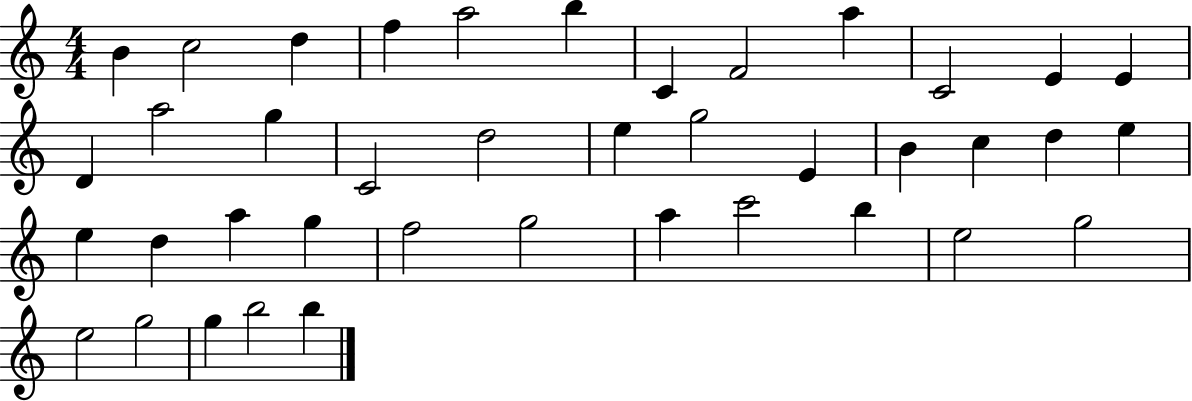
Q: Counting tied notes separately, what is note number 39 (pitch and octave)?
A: B5